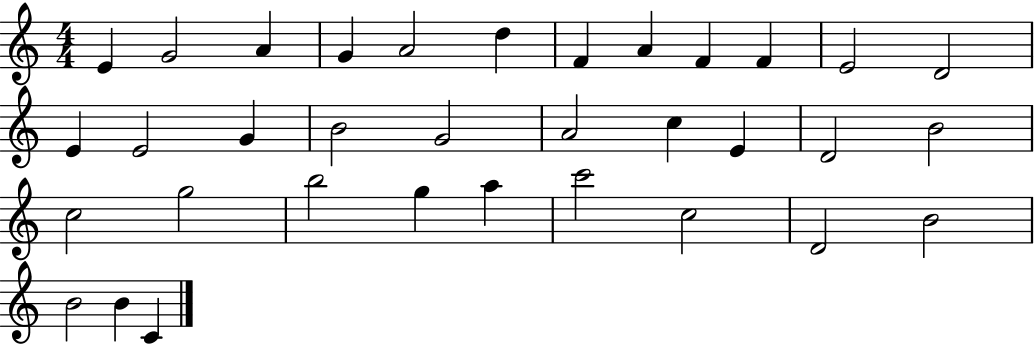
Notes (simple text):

E4/q G4/h A4/q G4/q A4/h D5/q F4/q A4/q F4/q F4/q E4/h D4/h E4/q E4/h G4/q B4/h G4/h A4/h C5/q E4/q D4/h B4/h C5/h G5/h B5/h G5/q A5/q C6/h C5/h D4/h B4/h B4/h B4/q C4/q